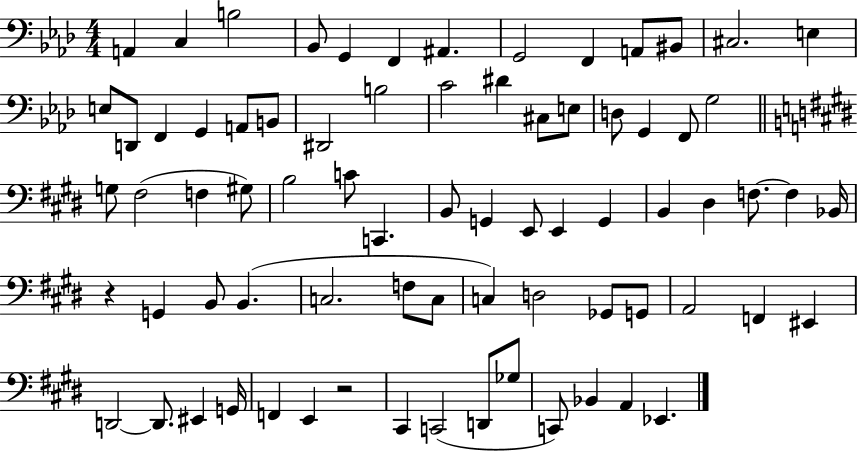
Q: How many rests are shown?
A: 2